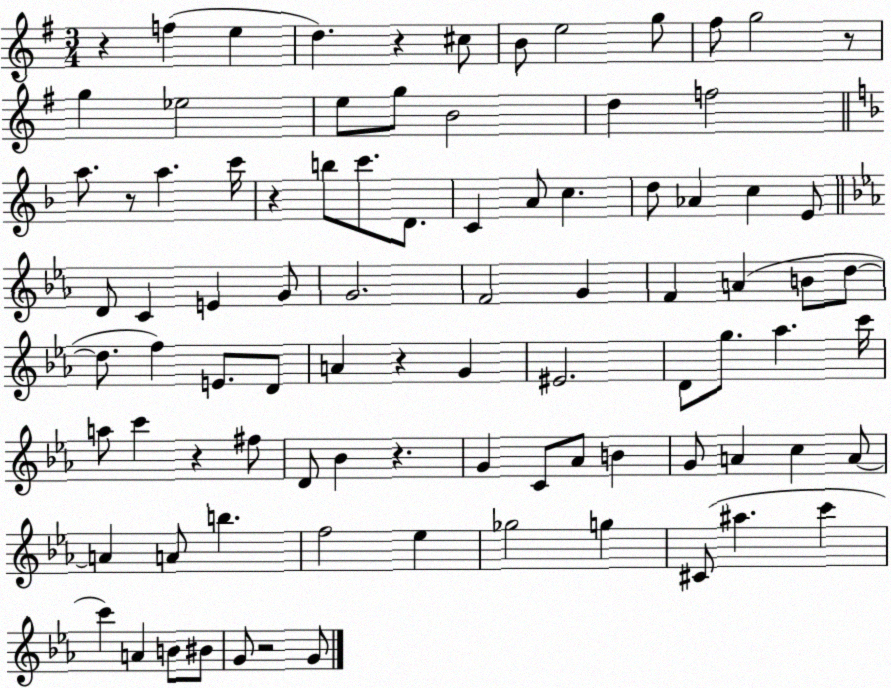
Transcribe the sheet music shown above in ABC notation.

X:1
T:
M:3/4
L:1/8
K:G
z2 (=f2 e2 | d3) z2 ^c | B e4 g | f g4 z |
g2 _e4 | e g B4 | d2 =f4 ||
K:F
a3/2 z a3 c'/2 | z2 =b c'3/2 D3/2 | C2 A c3 | d _A2 c2 E ||
K:Eb
D C2 =E2 G | G6 | F4 G2 | F2 (=A2 =B d- |
d3/2 f2) =E3/2 D | =A2 z2 G2 | ^E6 | D g3/2 a3 c'/2 |
=a c'2 z2 ^f | D B2 z3 | G2 C A =B2 | G =A2 c2 =A- |
=A2 =A =b3 | f4 e2 | _g4 =g2 | (^C ^a3 =c'2 |
c'2) =A2 =B ^B | G z4 G |]